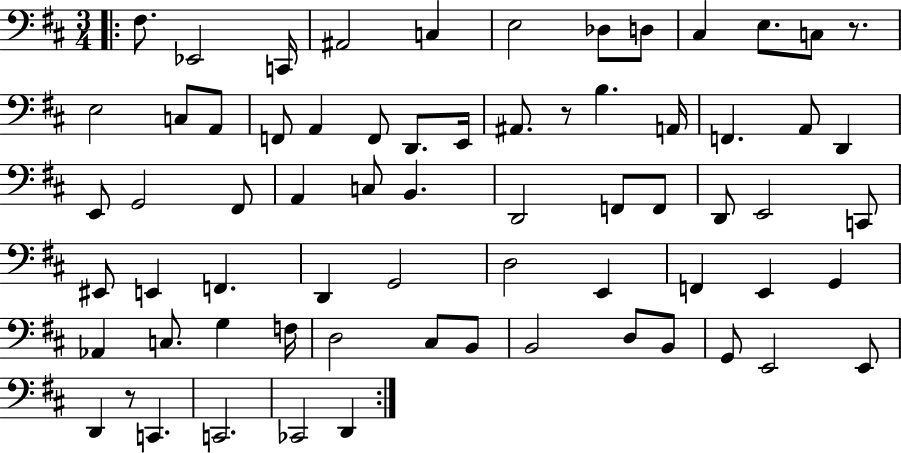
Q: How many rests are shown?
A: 3